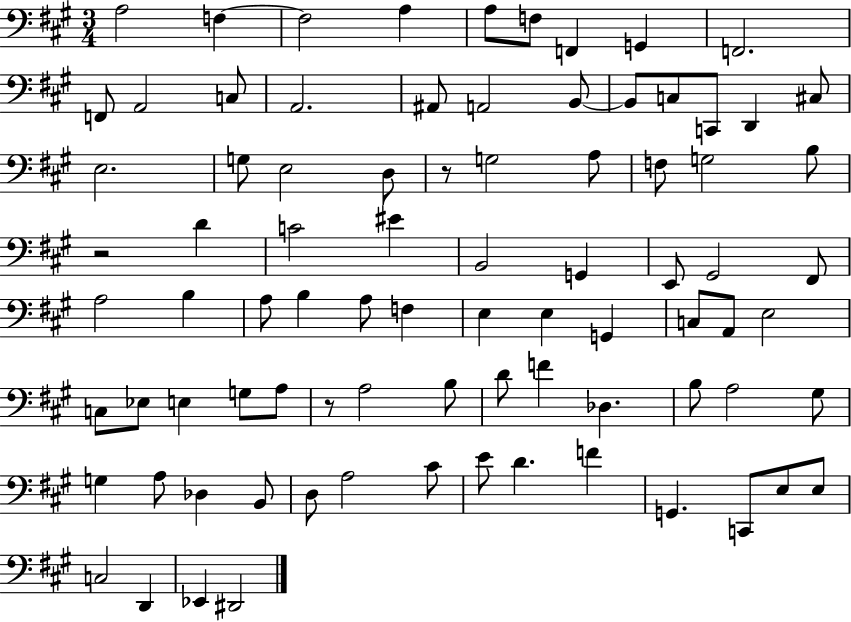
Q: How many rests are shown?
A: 3